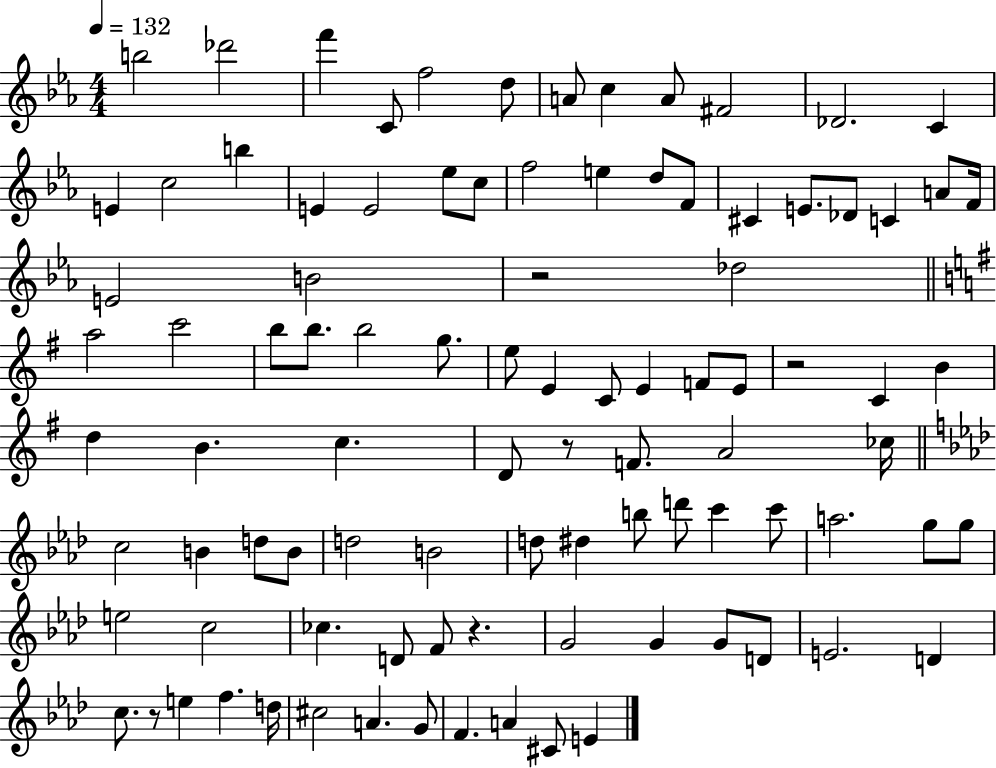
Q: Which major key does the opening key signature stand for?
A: Eb major